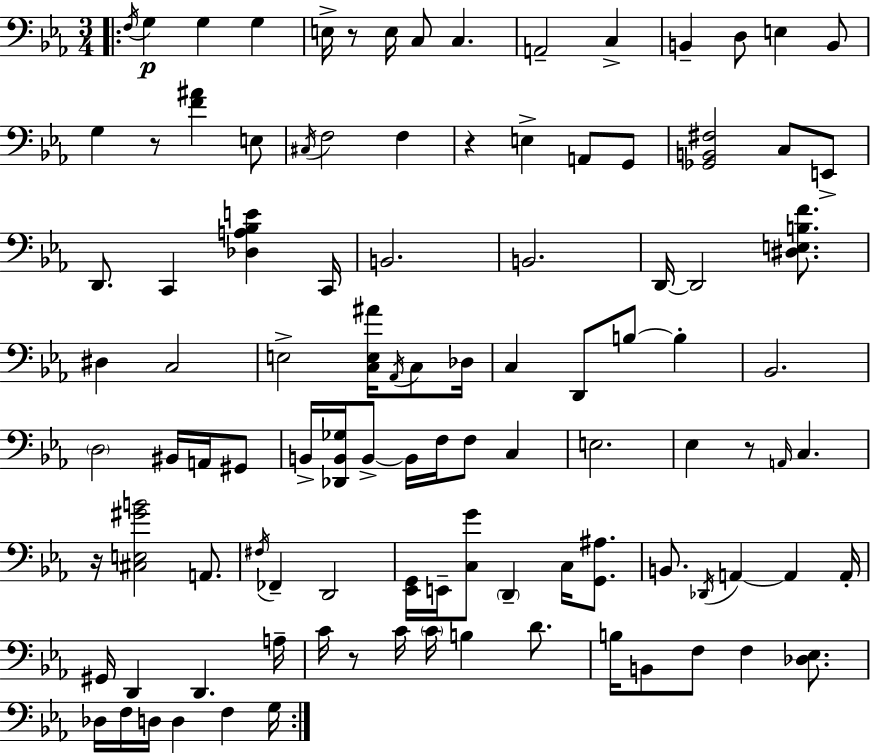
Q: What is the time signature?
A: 3/4